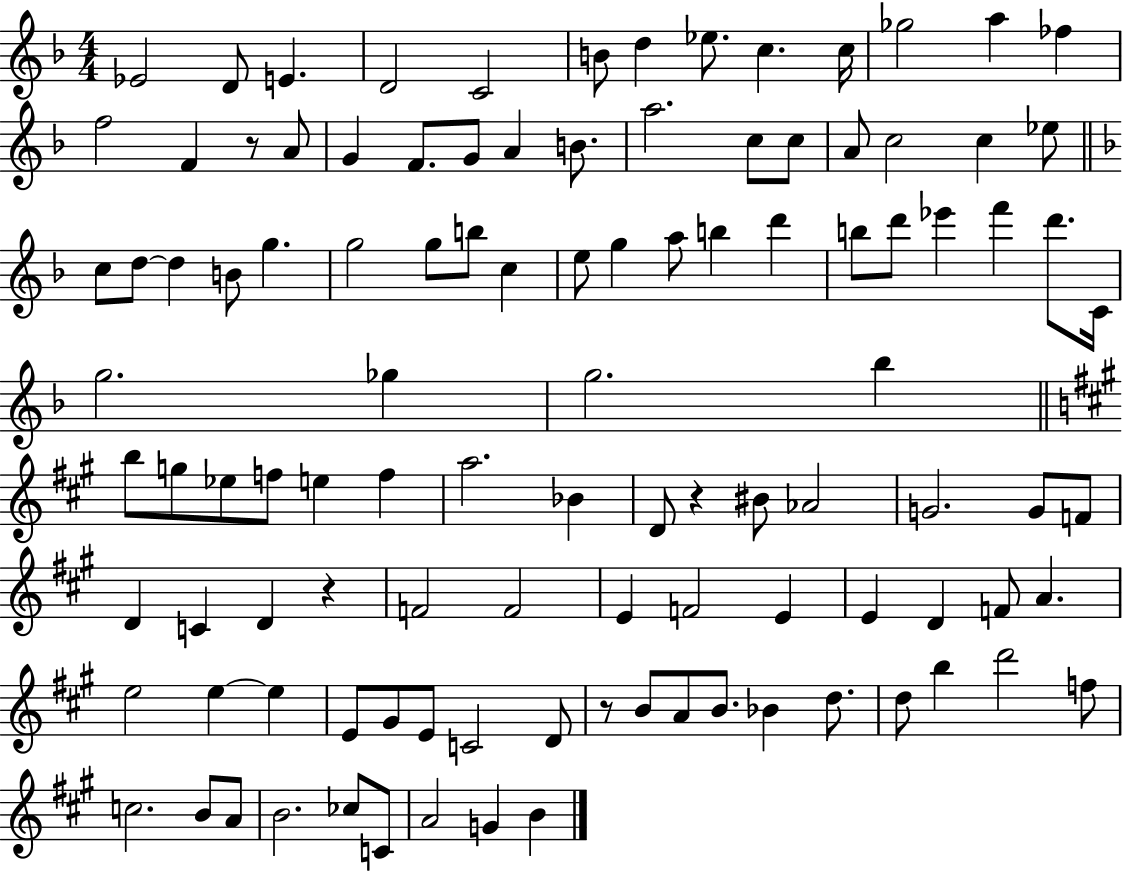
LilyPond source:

{
  \clef treble
  \numericTimeSignature
  \time 4/4
  \key f \major
  ees'2 d'8 e'4. | d'2 c'2 | b'8 d''4 ees''8. c''4. c''16 | ges''2 a''4 fes''4 | \break f''2 f'4 r8 a'8 | g'4 f'8. g'8 a'4 b'8. | a''2. c''8 c''8 | a'8 c''2 c''4 ees''8 | \break \bar "||" \break \key f \major c''8 d''8~ d''4 b'8 g''4. | g''2 g''8 b''8 c''4 | e''8 g''4 a''8 b''4 d'''4 | b''8 d'''8 ees'''4 f'''4 d'''8. c'16 | \break g''2. ges''4 | g''2. bes''4 | \bar "||" \break \key a \major b''8 g''8 ees''8 f''8 e''4 f''4 | a''2. bes'4 | d'8 r4 bis'8 aes'2 | g'2. g'8 f'8 | \break d'4 c'4 d'4 r4 | f'2 f'2 | e'4 f'2 e'4 | e'4 d'4 f'8 a'4. | \break e''2 e''4~ e''4 | e'8 gis'8 e'8 c'2 d'8 | r8 b'8 a'8 b'8. bes'4 d''8. | d''8 b''4 d'''2 f''8 | \break c''2. b'8 a'8 | b'2. ces''8 c'8 | a'2 g'4 b'4 | \bar "|."
}